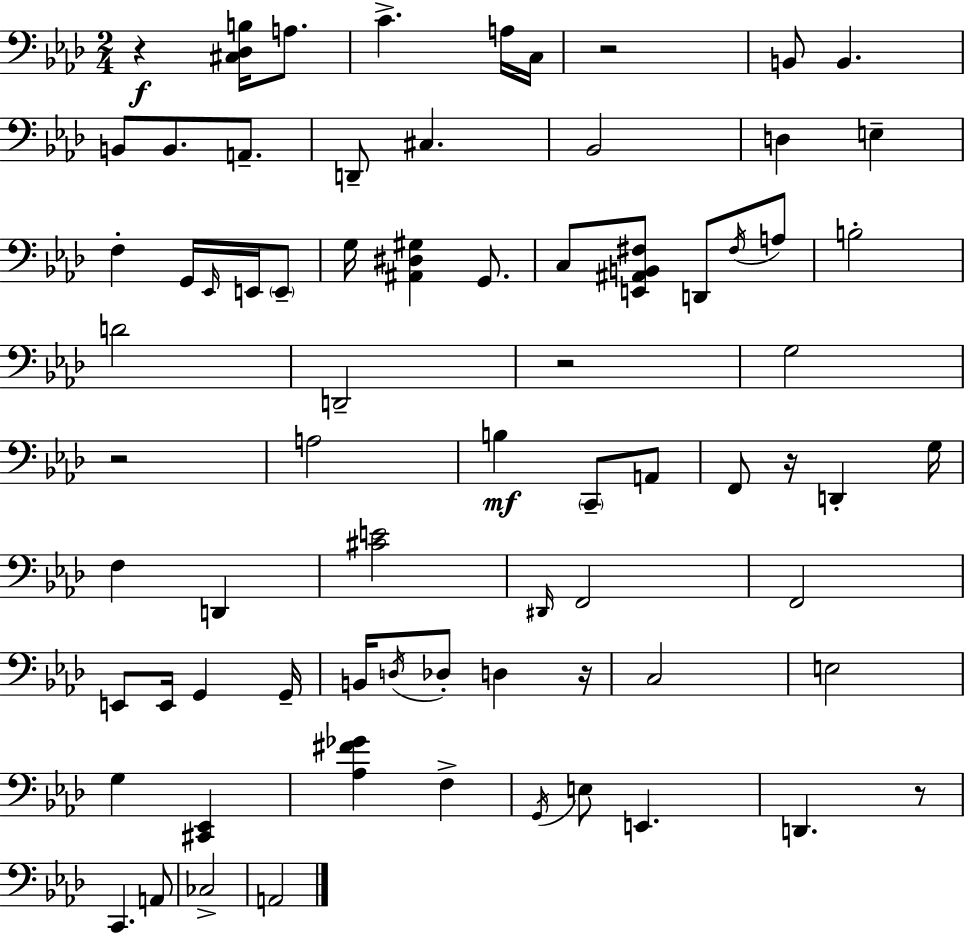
R/q [C#3,Db3,B3]/s A3/e. C4/q. A3/s C3/s R/h B2/e B2/q. B2/e B2/e. A2/e. D2/e C#3/q. Bb2/h D3/q E3/q F3/q G2/s {Eb2/s} E2/s E2/e G3/s [A#2,D#3,G#3]/q G2/e. C3/e [E2,A#2,B2,F#3]/e D2/e {F#3/s} A3/e B3/h D4/h D2/h R/h G3/h R/h A3/h B3/q C2/e A2/e F2/e R/s D2/q G3/s F3/q D2/q [C#4,E4]/h {D#2/s} F2/h F2/h E2/e E2/s G2/q G2/s B2/s {D3/s} Db3/e D3/q R/s C3/h E3/h G3/q [C#2,Eb2]/q [Ab3,F#4,Gb4]/q F3/q {G2/s} E3/e E2/q. D2/q. R/e C2/q. A2/e Cb3/h A2/h